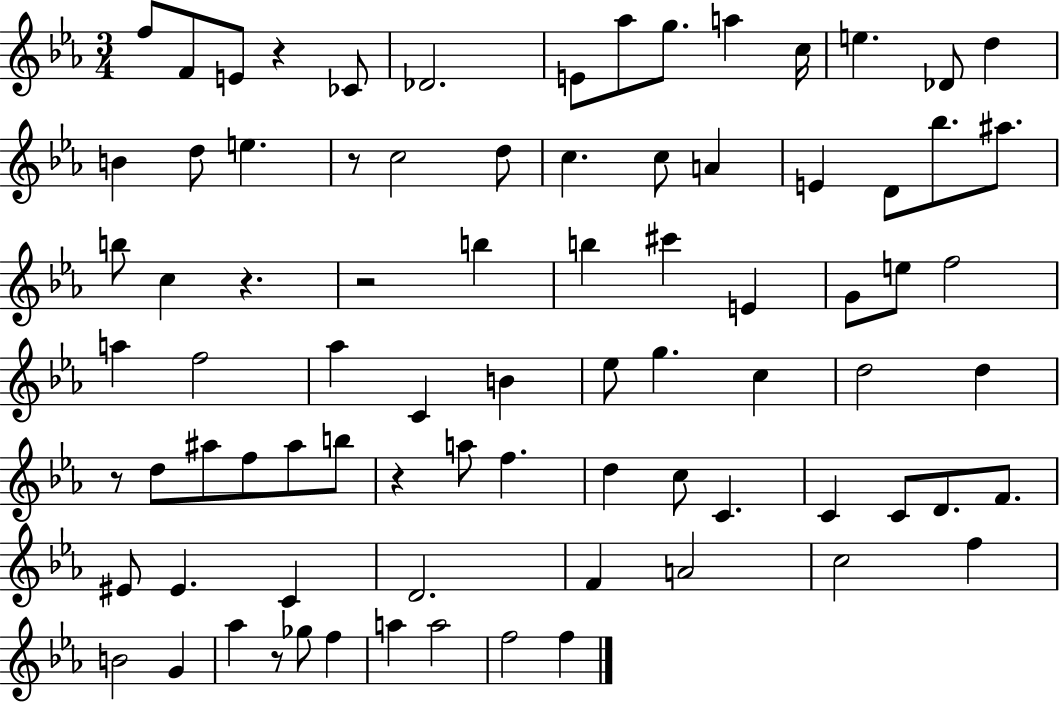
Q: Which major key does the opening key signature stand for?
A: Eb major